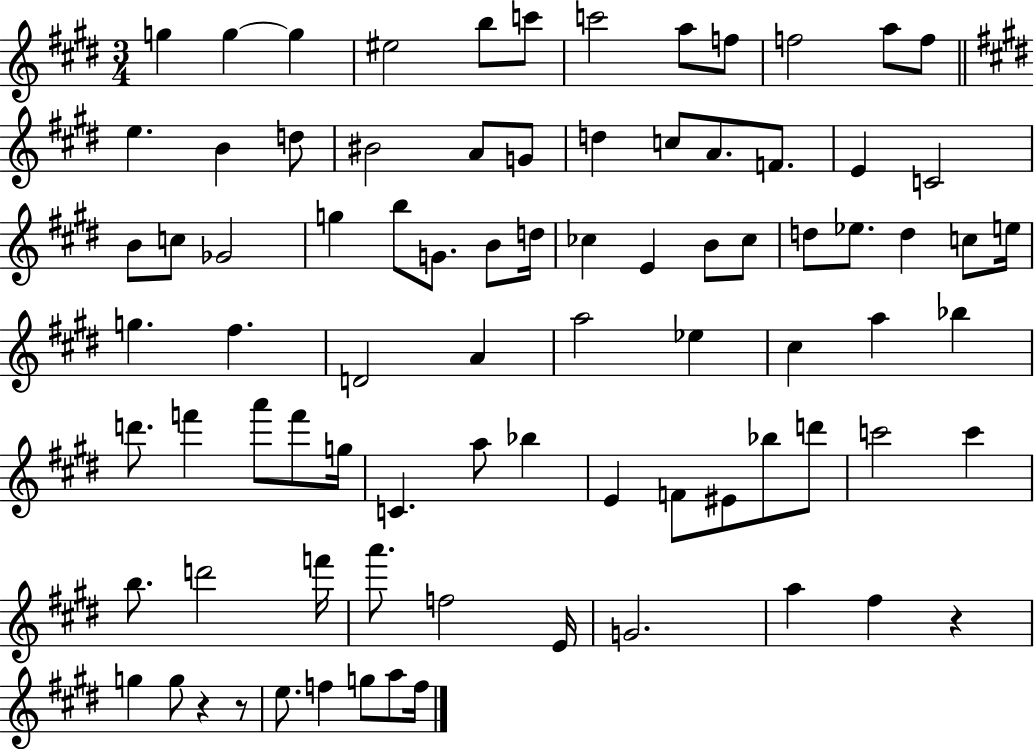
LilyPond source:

{
  \clef treble
  \numericTimeSignature
  \time 3/4
  \key e \major
  g''4 g''4~ g''4 | eis''2 b''8 c'''8 | c'''2 a''8 f''8 | f''2 a''8 f''8 | \break \bar "||" \break \key e \major e''4. b'4 d''8 | bis'2 a'8 g'8 | d''4 c''8 a'8. f'8. | e'4 c'2 | \break b'8 c''8 ges'2 | g''4 b''8 g'8. b'8 d''16 | ces''4 e'4 b'8 ces''8 | d''8 ees''8. d''4 c''8 e''16 | \break g''4. fis''4. | d'2 a'4 | a''2 ees''4 | cis''4 a''4 bes''4 | \break d'''8. f'''4 a'''8 f'''8 g''16 | c'4. a''8 bes''4 | e'4 f'8 eis'8 bes''8 d'''8 | c'''2 c'''4 | \break b''8. d'''2 f'''16 | a'''8. f''2 e'16 | g'2. | a''4 fis''4 r4 | \break g''4 g''8 r4 r8 | e''8. f''4 g''8 a''8 f''16 | \bar "|."
}